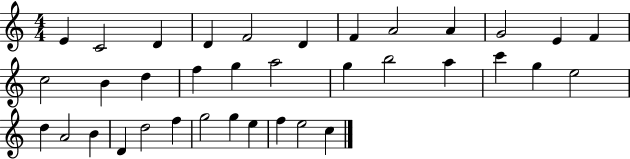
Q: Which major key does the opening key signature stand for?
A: C major